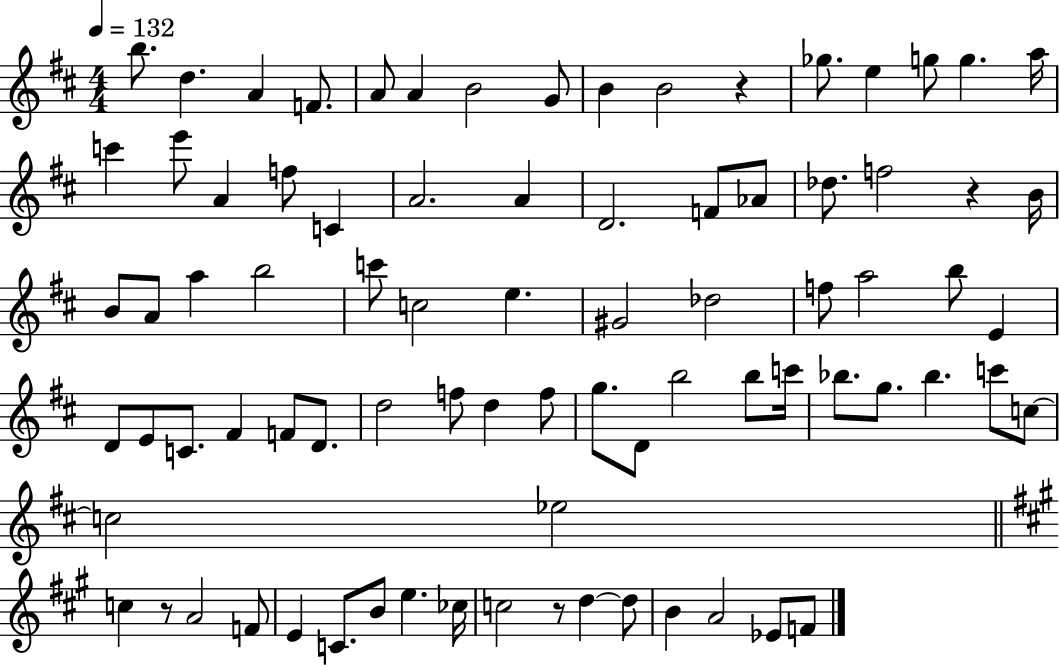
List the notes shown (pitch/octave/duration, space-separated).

B5/e. D5/q. A4/q F4/e. A4/e A4/q B4/h G4/e B4/q B4/h R/q Gb5/e. E5/q G5/e G5/q. A5/s C6/q E6/e A4/q F5/e C4/q A4/h. A4/q D4/h. F4/e Ab4/e Db5/e. F5/h R/q B4/s B4/e A4/e A5/q B5/h C6/e C5/h E5/q. G#4/h Db5/h F5/e A5/h B5/e E4/q D4/e E4/e C4/e. F#4/q F4/e D4/e. D5/h F5/e D5/q F5/e G5/e. D4/e B5/h B5/e C6/s Bb5/e. G5/e. Bb5/q. C6/e C5/e C5/h Eb5/h C5/q R/e A4/h F4/e E4/q C4/e. B4/e E5/q. Cb5/s C5/h R/e D5/q D5/e B4/q A4/h Eb4/e F4/e